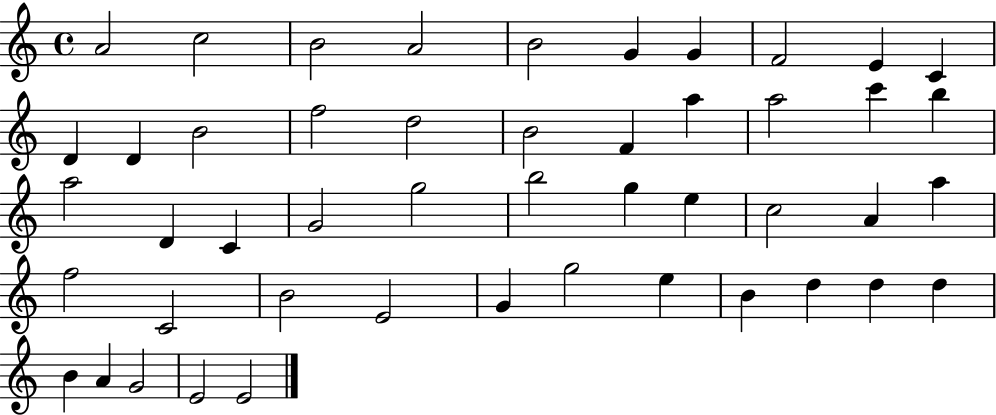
{
  \clef treble
  \time 4/4
  \defaultTimeSignature
  \key c \major
  a'2 c''2 | b'2 a'2 | b'2 g'4 g'4 | f'2 e'4 c'4 | \break d'4 d'4 b'2 | f''2 d''2 | b'2 f'4 a''4 | a''2 c'''4 b''4 | \break a''2 d'4 c'4 | g'2 g''2 | b''2 g''4 e''4 | c''2 a'4 a''4 | \break f''2 c'2 | b'2 e'2 | g'4 g''2 e''4 | b'4 d''4 d''4 d''4 | \break b'4 a'4 g'2 | e'2 e'2 | \bar "|."
}